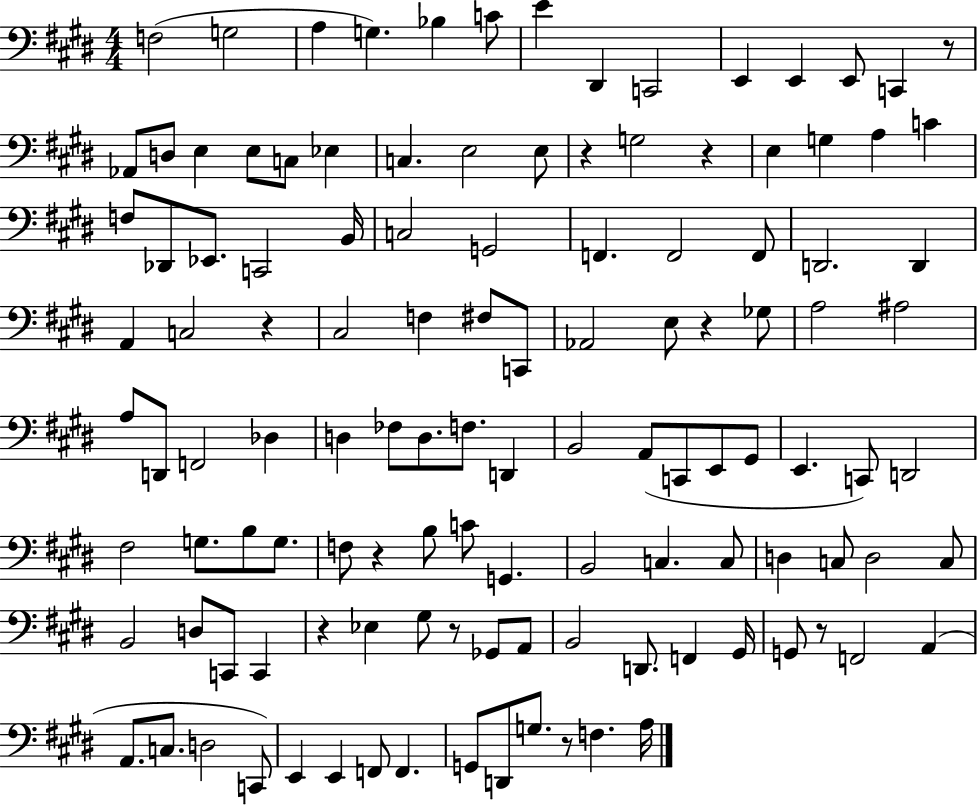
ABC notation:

X:1
T:
M:4/4
L:1/8
K:E clef=bass
(=F,4 =G,4 | A,2 =G,3) _B,2 =C | E2 D,,2 =C,,4 | E,,2 E,,2 E,, =C,,2 z |
_A,, =D, E,2 E, =C, _E,2 | =C,3 E,4 E, | z2 =G,4 z2 | E,2 =G,2 A,2 =C2 |
=F, _D,, _E,,3/2 =C,,4 B,,/2 | =C,4 =G,,4 | =F,,3 =F,,4 =F,, | =D,,6 =D,,2 |
A,,2 =C,4 z2 | C,4 =F,2 ^F, =C,, | _A,,4 E, z2 _G, | A,4 ^A,4 |
A, =D,, =F,,4 _D,2 | =D,2 _F, =D,3/2 =F,3/2 =D,,2 | B,,4 (A,, =C,, E,, G,, | E,,3 =C,,) =D,,4 |
F,4 =G,3/2 B, =G,3/2 | =F, z2 B, =C =G,,3 | B,,4 =C,3 =C, | =D,2 =C, =D,4 =C, |
B,,4 =D, =C,, =C,,2 | z2 _E,2 G, z _G,, A,, | B,,4 =D,,3/2 =F,,2 G,,/2 | =G,, z =F,,4 (A,,2 |
A,,3/2 =C,3/2 =D,4 =C,,) | E,,2 E,,2 =F,, =F,,3 | =G,, =D,, =G,3/2 z =F,3 A,/2 |]